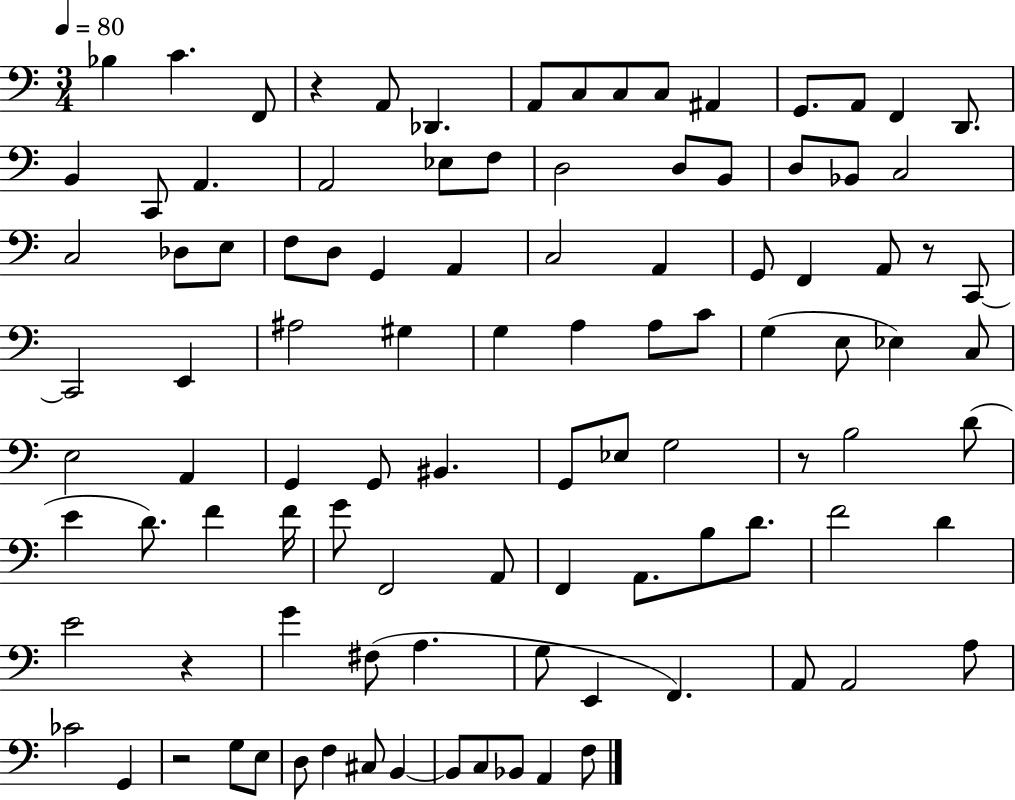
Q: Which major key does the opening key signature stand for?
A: C major